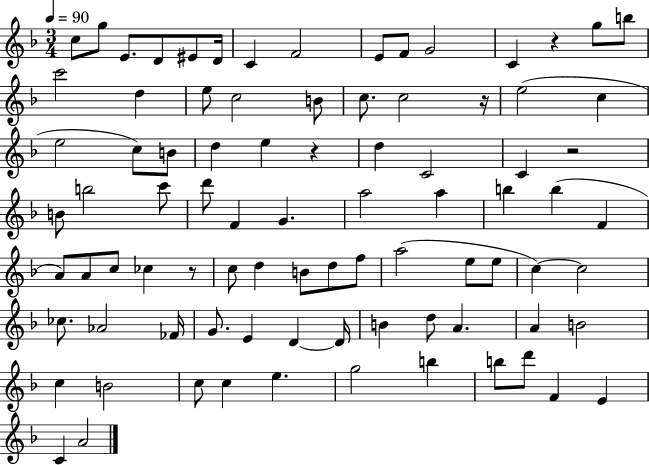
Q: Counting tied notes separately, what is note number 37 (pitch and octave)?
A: G4